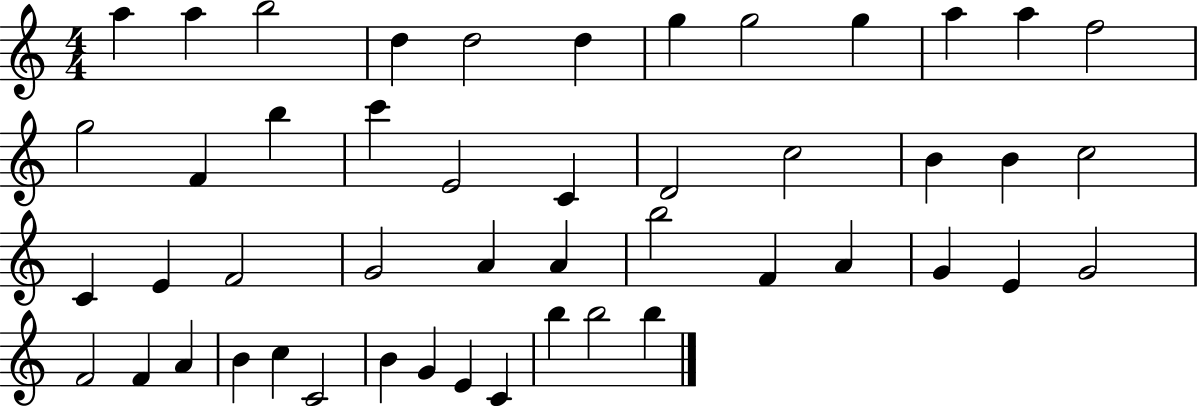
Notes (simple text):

A5/q A5/q B5/h D5/q D5/h D5/q G5/q G5/h G5/q A5/q A5/q F5/h G5/h F4/q B5/q C6/q E4/h C4/q D4/h C5/h B4/q B4/q C5/h C4/q E4/q F4/h G4/h A4/q A4/q B5/h F4/q A4/q G4/q E4/q G4/h F4/h F4/q A4/q B4/q C5/q C4/h B4/q G4/q E4/q C4/q B5/q B5/h B5/q